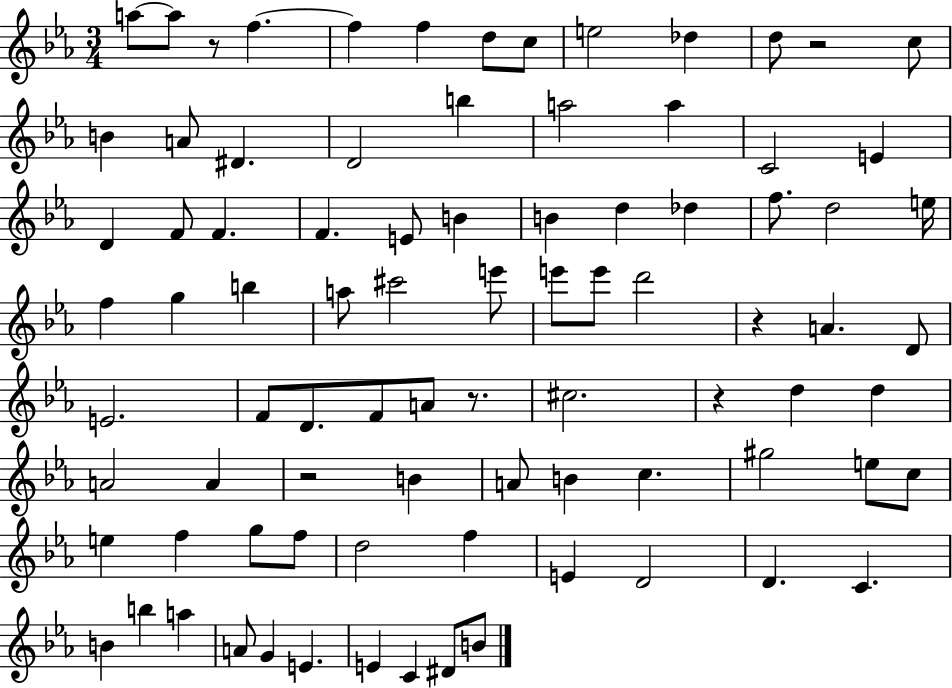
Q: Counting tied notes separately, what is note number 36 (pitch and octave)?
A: A5